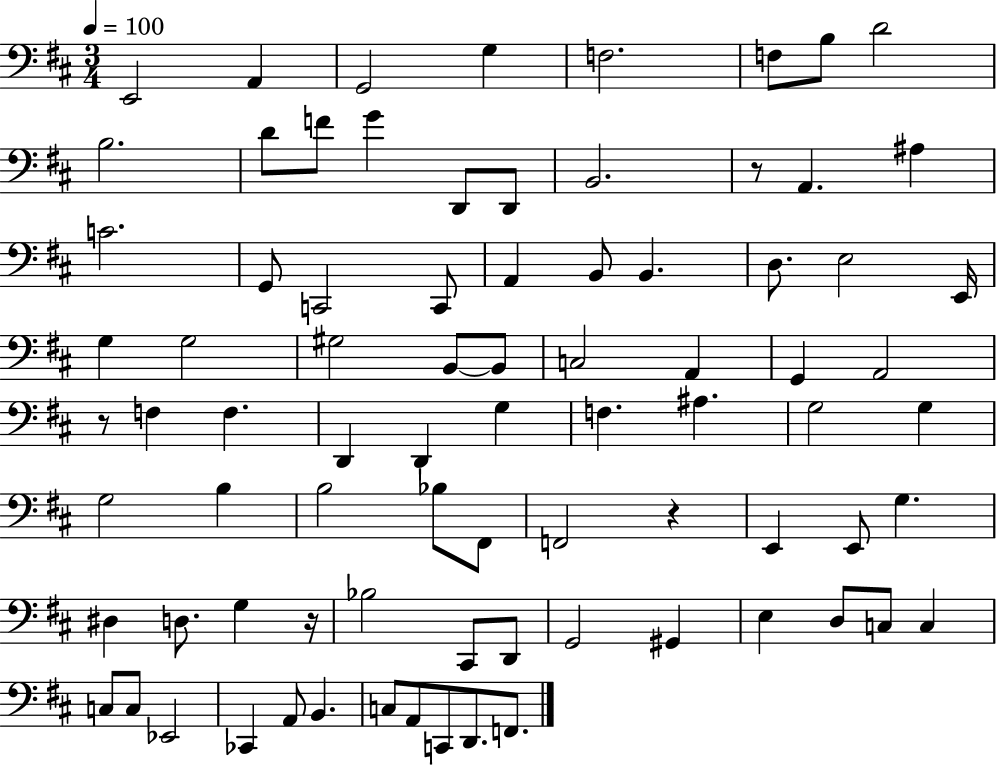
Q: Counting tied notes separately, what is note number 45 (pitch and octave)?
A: G3